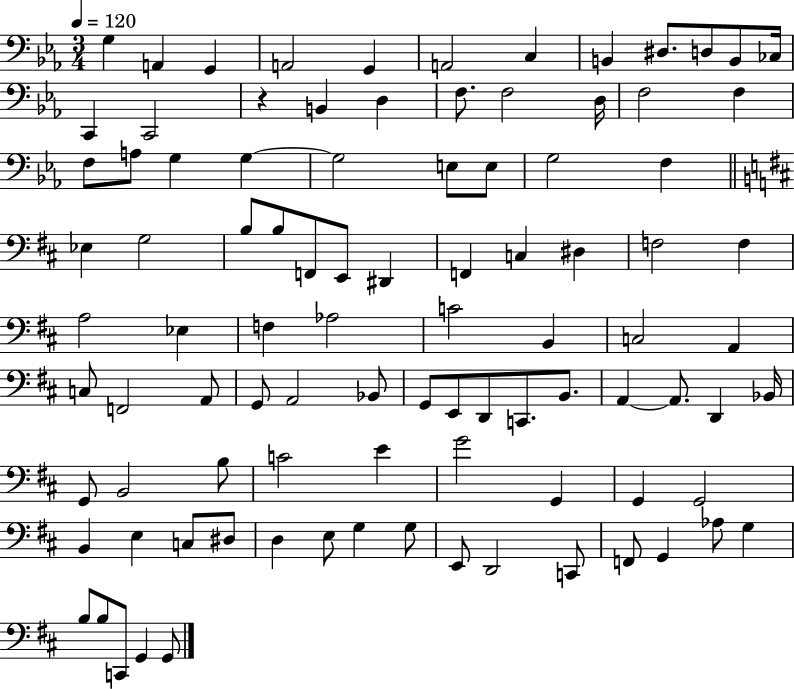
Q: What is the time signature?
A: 3/4